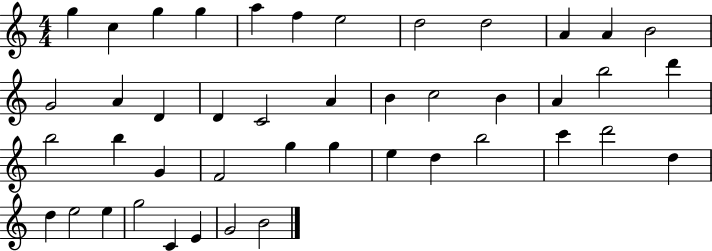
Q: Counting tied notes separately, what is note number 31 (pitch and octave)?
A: E5